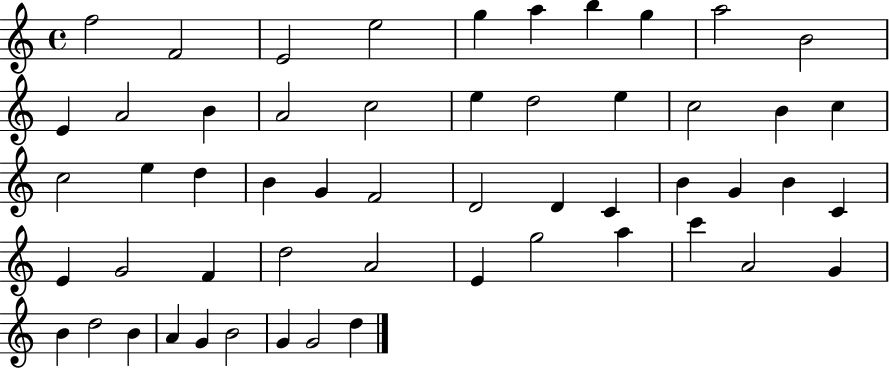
{
  \clef treble
  \time 4/4
  \defaultTimeSignature
  \key c \major
  f''2 f'2 | e'2 e''2 | g''4 a''4 b''4 g''4 | a''2 b'2 | \break e'4 a'2 b'4 | a'2 c''2 | e''4 d''2 e''4 | c''2 b'4 c''4 | \break c''2 e''4 d''4 | b'4 g'4 f'2 | d'2 d'4 c'4 | b'4 g'4 b'4 c'4 | \break e'4 g'2 f'4 | d''2 a'2 | e'4 g''2 a''4 | c'''4 a'2 g'4 | \break b'4 d''2 b'4 | a'4 g'4 b'2 | g'4 g'2 d''4 | \bar "|."
}